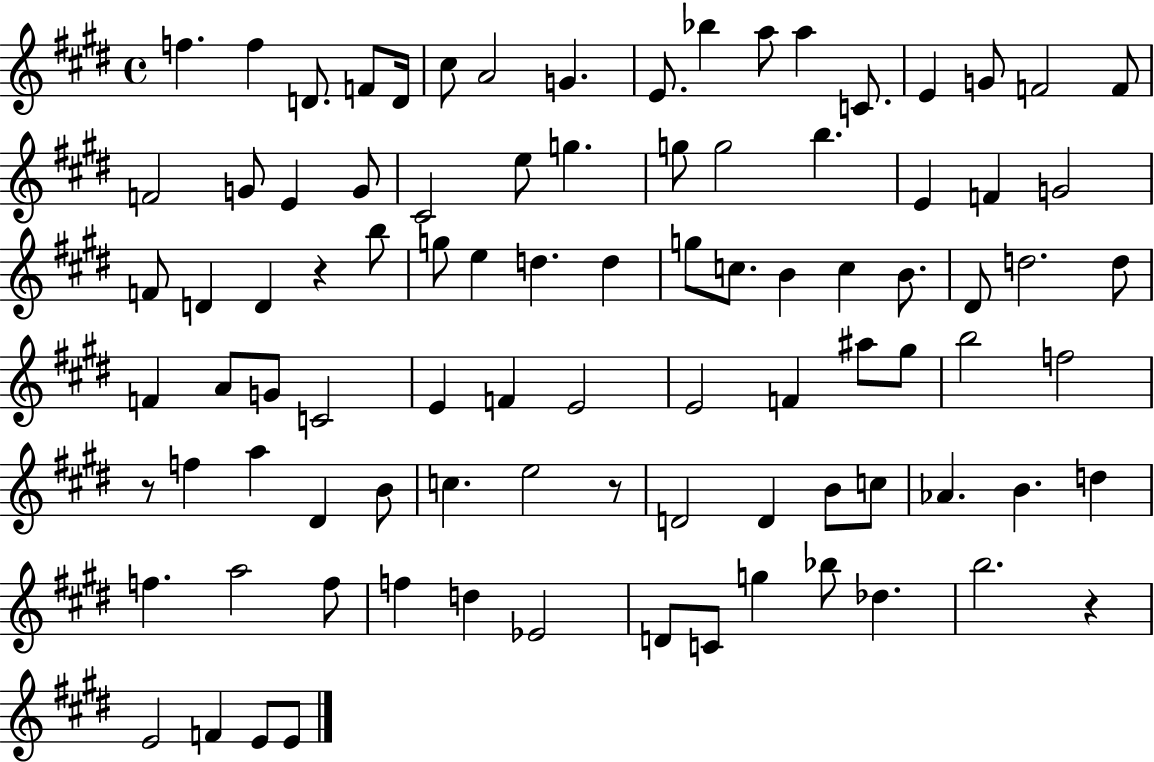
X:1
T:
M:C
L:1/8
K:E
=f3 =f2 =D3/2 =F =D/2 | c A4 =G3 | E3/2 _b2 a a2 =C3/2 | E2 =G =F4 =F |
=F4 =G E2 =G | C4 e =g3 | =g =g4 b3 | E2 =F2 =G4 |
=F =D2 =D2 z2 b | =g e2 =d3 =d2 | =g =c3/2 B2 =c2 B3/2 | D =d6 =d |
=F2 A =G =C4 | E2 =F2 E4 | E4 =F2 ^a g | b4 =f4 |
z =f2 a2 D2 B | =c3 e4 z | =D4 =D2 B =c | _A3 B3 =d2 |
=f3 a4 =f | =f2 =d2 _E4 | =D =C =g2 _b _d3 | b6 z2 |
E4 =F2 E E |]